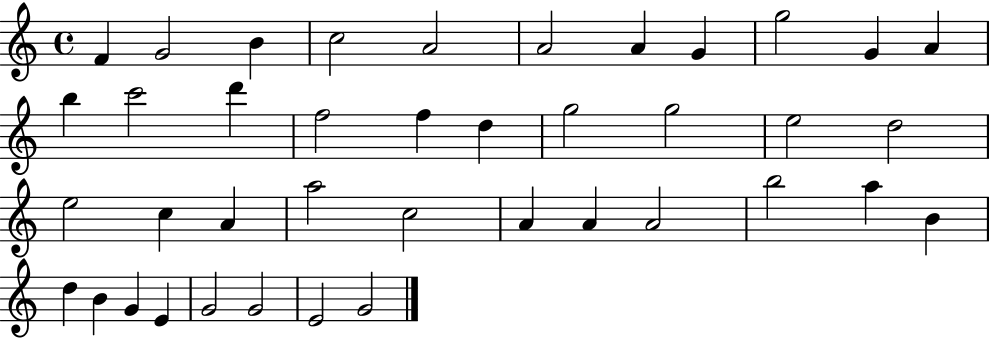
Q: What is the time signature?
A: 4/4